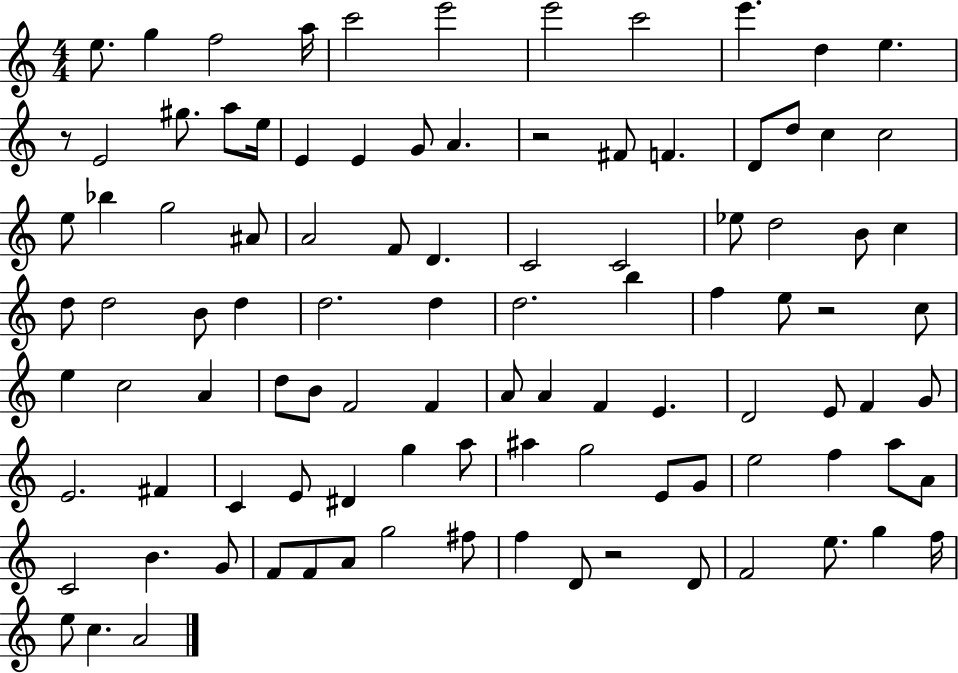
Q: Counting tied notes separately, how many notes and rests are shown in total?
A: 101